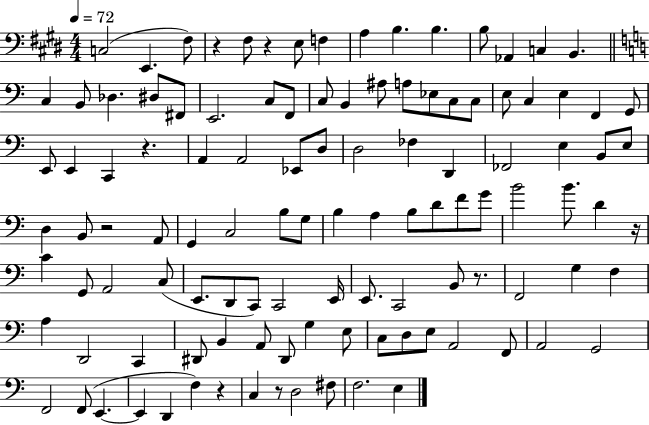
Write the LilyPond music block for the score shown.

{
  \clef bass
  \numericTimeSignature
  \time 4/4
  \key e \major
  \tempo 4 = 72
  c2( e,4. fis8) | r4 fis8 r4 e8 f4 | a4 b4. b4. | b8 aes,4 c4 b,4. | \break \bar "||" \break \key c \major c4 b,8 des4. dis8 fis,8 | e,2. c8 f,8 | c8 b,4 ais8 a8 ees8 c8 c8 | e8 c4 e4 f,4 g,8 | \break e,8 e,4 c,4 r4. | a,4 a,2 ees,8 d8 | d2 fes4 d,4 | fes,2 e4 b,8 e8 | \break d4 b,8 r2 a,8 | g,4 c2 b8 g8 | b4 a4 b8 d'8 f'8 g'8 | b'2 b'8. d'4 r16 | \break c'4 g,8 a,2 c8( | e,8. d,8 c,8) c,2 e,16 | e,8. c,2 b,8 r8. | f,2 g4 f4 | \break a4 d,2 c,4 | dis,8 b,4 a,8 dis,8 g4 e8 | c8 d8 e8 a,2 f,8 | a,2 g,2 | \break f,2 f,8( e,4.~ | e,4 d,4 f4) r4 | c4 r8 d2 fis8 | f2. e4 | \break \bar "|."
}